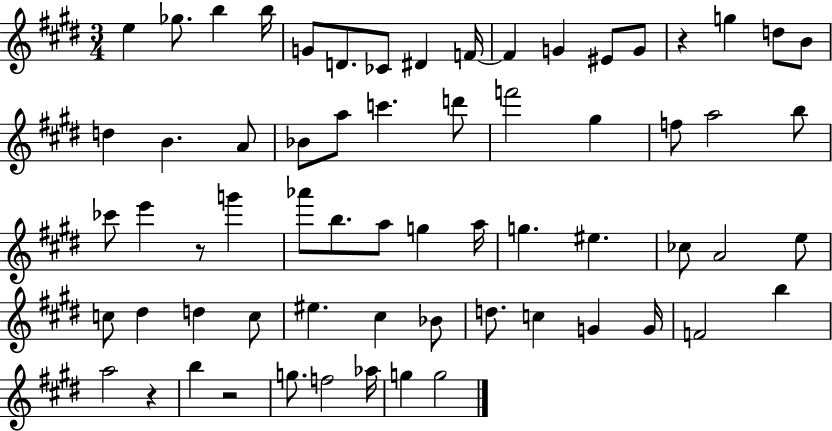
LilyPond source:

{
  \clef treble
  \numericTimeSignature
  \time 3/4
  \key e \major
  e''4 ges''8. b''4 b''16 | g'8 d'8. ces'8 dis'4 f'16~ | f'4 g'4 eis'8 g'8 | r4 g''4 d''8 b'8 | \break d''4 b'4. a'8 | bes'8 a''8 c'''4. d'''8 | f'''2 gis''4 | f''8 a''2 b''8 | \break ces'''8 e'''4 r8 g'''4 | aes'''8 b''8. a''8 g''4 a''16 | g''4. eis''4. | ces''8 a'2 e''8 | \break c''8 dis''4 d''4 c''8 | eis''4. cis''4 bes'8 | d''8. c''4 g'4 g'16 | f'2 b''4 | \break a''2 r4 | b''4 r2 | g''8. f''2 aes''16 | g''4 g''2 | \break \bar "|."
}